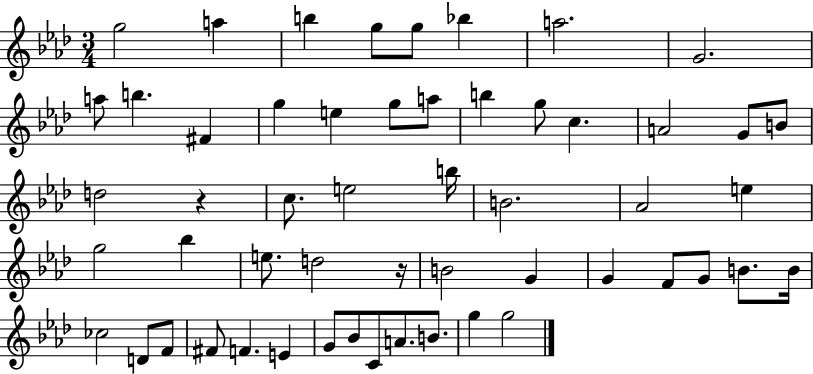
{
  \clef treble
  \numericTimeSignature
  \time 3/4
  \key aes \major
  g''2 a''4 | b''4 g''8 g''8 bes''4 | a''2. | g'2. | \break a''8 b''4. fis'4 | g''4 e''4 g''8 a''8 | b''4 g''8 c''4. | a'2 g'8 b'8 | \break d''2 r4 | c''8. e''2 b''16 | b'2. | aes'2 e''4 | \break g''2 bes''4 | e''8. d''2 r16 | b'2 g'4 | g'4 f'8 g'8 b'8. b'16 | \break ces''2 d'8 f'8 | fis'8 f'4. e'4 | g'8 bes'8 c'8 a'8. b'8. | g''4 g''2 | \break \bar "|."
}